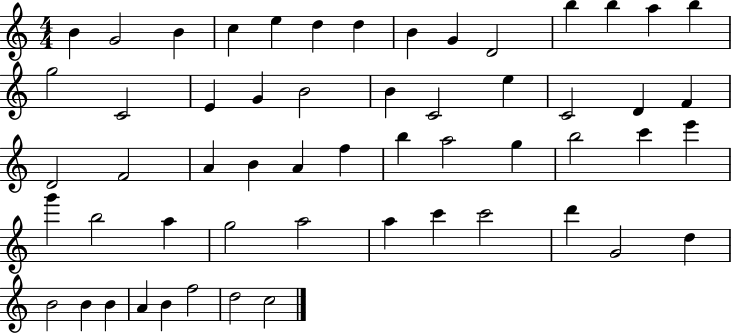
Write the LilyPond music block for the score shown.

{
  \clef treble
  \numericTimeSignature
  \time 4/4
  \key c \major
  b'4 g'2 b'4 | c''4 e''4 d''4 d''4 | b'4 g'4 d'2 | b''4 b''4 a''4 b''4 | \break g''2 c'2 | e'4 g'4 b'2 | b'4 c'2 e''4 | c'2 d'4 f'4 | \break d'2 f'2 | a'4 b'4 a'4 f''4 | b''4 a''2 g''4 | b''2 c'''4 e'''4 | \break g'''4 b''2 a''4 | g''2 a''2 | a''4 c'''4 c'''2 | d'''4 g'2 d''4 | \break b'2 b'4 b'4 | a'4 b'4 f''2 | d''2 c''2 | \bar "|."
}